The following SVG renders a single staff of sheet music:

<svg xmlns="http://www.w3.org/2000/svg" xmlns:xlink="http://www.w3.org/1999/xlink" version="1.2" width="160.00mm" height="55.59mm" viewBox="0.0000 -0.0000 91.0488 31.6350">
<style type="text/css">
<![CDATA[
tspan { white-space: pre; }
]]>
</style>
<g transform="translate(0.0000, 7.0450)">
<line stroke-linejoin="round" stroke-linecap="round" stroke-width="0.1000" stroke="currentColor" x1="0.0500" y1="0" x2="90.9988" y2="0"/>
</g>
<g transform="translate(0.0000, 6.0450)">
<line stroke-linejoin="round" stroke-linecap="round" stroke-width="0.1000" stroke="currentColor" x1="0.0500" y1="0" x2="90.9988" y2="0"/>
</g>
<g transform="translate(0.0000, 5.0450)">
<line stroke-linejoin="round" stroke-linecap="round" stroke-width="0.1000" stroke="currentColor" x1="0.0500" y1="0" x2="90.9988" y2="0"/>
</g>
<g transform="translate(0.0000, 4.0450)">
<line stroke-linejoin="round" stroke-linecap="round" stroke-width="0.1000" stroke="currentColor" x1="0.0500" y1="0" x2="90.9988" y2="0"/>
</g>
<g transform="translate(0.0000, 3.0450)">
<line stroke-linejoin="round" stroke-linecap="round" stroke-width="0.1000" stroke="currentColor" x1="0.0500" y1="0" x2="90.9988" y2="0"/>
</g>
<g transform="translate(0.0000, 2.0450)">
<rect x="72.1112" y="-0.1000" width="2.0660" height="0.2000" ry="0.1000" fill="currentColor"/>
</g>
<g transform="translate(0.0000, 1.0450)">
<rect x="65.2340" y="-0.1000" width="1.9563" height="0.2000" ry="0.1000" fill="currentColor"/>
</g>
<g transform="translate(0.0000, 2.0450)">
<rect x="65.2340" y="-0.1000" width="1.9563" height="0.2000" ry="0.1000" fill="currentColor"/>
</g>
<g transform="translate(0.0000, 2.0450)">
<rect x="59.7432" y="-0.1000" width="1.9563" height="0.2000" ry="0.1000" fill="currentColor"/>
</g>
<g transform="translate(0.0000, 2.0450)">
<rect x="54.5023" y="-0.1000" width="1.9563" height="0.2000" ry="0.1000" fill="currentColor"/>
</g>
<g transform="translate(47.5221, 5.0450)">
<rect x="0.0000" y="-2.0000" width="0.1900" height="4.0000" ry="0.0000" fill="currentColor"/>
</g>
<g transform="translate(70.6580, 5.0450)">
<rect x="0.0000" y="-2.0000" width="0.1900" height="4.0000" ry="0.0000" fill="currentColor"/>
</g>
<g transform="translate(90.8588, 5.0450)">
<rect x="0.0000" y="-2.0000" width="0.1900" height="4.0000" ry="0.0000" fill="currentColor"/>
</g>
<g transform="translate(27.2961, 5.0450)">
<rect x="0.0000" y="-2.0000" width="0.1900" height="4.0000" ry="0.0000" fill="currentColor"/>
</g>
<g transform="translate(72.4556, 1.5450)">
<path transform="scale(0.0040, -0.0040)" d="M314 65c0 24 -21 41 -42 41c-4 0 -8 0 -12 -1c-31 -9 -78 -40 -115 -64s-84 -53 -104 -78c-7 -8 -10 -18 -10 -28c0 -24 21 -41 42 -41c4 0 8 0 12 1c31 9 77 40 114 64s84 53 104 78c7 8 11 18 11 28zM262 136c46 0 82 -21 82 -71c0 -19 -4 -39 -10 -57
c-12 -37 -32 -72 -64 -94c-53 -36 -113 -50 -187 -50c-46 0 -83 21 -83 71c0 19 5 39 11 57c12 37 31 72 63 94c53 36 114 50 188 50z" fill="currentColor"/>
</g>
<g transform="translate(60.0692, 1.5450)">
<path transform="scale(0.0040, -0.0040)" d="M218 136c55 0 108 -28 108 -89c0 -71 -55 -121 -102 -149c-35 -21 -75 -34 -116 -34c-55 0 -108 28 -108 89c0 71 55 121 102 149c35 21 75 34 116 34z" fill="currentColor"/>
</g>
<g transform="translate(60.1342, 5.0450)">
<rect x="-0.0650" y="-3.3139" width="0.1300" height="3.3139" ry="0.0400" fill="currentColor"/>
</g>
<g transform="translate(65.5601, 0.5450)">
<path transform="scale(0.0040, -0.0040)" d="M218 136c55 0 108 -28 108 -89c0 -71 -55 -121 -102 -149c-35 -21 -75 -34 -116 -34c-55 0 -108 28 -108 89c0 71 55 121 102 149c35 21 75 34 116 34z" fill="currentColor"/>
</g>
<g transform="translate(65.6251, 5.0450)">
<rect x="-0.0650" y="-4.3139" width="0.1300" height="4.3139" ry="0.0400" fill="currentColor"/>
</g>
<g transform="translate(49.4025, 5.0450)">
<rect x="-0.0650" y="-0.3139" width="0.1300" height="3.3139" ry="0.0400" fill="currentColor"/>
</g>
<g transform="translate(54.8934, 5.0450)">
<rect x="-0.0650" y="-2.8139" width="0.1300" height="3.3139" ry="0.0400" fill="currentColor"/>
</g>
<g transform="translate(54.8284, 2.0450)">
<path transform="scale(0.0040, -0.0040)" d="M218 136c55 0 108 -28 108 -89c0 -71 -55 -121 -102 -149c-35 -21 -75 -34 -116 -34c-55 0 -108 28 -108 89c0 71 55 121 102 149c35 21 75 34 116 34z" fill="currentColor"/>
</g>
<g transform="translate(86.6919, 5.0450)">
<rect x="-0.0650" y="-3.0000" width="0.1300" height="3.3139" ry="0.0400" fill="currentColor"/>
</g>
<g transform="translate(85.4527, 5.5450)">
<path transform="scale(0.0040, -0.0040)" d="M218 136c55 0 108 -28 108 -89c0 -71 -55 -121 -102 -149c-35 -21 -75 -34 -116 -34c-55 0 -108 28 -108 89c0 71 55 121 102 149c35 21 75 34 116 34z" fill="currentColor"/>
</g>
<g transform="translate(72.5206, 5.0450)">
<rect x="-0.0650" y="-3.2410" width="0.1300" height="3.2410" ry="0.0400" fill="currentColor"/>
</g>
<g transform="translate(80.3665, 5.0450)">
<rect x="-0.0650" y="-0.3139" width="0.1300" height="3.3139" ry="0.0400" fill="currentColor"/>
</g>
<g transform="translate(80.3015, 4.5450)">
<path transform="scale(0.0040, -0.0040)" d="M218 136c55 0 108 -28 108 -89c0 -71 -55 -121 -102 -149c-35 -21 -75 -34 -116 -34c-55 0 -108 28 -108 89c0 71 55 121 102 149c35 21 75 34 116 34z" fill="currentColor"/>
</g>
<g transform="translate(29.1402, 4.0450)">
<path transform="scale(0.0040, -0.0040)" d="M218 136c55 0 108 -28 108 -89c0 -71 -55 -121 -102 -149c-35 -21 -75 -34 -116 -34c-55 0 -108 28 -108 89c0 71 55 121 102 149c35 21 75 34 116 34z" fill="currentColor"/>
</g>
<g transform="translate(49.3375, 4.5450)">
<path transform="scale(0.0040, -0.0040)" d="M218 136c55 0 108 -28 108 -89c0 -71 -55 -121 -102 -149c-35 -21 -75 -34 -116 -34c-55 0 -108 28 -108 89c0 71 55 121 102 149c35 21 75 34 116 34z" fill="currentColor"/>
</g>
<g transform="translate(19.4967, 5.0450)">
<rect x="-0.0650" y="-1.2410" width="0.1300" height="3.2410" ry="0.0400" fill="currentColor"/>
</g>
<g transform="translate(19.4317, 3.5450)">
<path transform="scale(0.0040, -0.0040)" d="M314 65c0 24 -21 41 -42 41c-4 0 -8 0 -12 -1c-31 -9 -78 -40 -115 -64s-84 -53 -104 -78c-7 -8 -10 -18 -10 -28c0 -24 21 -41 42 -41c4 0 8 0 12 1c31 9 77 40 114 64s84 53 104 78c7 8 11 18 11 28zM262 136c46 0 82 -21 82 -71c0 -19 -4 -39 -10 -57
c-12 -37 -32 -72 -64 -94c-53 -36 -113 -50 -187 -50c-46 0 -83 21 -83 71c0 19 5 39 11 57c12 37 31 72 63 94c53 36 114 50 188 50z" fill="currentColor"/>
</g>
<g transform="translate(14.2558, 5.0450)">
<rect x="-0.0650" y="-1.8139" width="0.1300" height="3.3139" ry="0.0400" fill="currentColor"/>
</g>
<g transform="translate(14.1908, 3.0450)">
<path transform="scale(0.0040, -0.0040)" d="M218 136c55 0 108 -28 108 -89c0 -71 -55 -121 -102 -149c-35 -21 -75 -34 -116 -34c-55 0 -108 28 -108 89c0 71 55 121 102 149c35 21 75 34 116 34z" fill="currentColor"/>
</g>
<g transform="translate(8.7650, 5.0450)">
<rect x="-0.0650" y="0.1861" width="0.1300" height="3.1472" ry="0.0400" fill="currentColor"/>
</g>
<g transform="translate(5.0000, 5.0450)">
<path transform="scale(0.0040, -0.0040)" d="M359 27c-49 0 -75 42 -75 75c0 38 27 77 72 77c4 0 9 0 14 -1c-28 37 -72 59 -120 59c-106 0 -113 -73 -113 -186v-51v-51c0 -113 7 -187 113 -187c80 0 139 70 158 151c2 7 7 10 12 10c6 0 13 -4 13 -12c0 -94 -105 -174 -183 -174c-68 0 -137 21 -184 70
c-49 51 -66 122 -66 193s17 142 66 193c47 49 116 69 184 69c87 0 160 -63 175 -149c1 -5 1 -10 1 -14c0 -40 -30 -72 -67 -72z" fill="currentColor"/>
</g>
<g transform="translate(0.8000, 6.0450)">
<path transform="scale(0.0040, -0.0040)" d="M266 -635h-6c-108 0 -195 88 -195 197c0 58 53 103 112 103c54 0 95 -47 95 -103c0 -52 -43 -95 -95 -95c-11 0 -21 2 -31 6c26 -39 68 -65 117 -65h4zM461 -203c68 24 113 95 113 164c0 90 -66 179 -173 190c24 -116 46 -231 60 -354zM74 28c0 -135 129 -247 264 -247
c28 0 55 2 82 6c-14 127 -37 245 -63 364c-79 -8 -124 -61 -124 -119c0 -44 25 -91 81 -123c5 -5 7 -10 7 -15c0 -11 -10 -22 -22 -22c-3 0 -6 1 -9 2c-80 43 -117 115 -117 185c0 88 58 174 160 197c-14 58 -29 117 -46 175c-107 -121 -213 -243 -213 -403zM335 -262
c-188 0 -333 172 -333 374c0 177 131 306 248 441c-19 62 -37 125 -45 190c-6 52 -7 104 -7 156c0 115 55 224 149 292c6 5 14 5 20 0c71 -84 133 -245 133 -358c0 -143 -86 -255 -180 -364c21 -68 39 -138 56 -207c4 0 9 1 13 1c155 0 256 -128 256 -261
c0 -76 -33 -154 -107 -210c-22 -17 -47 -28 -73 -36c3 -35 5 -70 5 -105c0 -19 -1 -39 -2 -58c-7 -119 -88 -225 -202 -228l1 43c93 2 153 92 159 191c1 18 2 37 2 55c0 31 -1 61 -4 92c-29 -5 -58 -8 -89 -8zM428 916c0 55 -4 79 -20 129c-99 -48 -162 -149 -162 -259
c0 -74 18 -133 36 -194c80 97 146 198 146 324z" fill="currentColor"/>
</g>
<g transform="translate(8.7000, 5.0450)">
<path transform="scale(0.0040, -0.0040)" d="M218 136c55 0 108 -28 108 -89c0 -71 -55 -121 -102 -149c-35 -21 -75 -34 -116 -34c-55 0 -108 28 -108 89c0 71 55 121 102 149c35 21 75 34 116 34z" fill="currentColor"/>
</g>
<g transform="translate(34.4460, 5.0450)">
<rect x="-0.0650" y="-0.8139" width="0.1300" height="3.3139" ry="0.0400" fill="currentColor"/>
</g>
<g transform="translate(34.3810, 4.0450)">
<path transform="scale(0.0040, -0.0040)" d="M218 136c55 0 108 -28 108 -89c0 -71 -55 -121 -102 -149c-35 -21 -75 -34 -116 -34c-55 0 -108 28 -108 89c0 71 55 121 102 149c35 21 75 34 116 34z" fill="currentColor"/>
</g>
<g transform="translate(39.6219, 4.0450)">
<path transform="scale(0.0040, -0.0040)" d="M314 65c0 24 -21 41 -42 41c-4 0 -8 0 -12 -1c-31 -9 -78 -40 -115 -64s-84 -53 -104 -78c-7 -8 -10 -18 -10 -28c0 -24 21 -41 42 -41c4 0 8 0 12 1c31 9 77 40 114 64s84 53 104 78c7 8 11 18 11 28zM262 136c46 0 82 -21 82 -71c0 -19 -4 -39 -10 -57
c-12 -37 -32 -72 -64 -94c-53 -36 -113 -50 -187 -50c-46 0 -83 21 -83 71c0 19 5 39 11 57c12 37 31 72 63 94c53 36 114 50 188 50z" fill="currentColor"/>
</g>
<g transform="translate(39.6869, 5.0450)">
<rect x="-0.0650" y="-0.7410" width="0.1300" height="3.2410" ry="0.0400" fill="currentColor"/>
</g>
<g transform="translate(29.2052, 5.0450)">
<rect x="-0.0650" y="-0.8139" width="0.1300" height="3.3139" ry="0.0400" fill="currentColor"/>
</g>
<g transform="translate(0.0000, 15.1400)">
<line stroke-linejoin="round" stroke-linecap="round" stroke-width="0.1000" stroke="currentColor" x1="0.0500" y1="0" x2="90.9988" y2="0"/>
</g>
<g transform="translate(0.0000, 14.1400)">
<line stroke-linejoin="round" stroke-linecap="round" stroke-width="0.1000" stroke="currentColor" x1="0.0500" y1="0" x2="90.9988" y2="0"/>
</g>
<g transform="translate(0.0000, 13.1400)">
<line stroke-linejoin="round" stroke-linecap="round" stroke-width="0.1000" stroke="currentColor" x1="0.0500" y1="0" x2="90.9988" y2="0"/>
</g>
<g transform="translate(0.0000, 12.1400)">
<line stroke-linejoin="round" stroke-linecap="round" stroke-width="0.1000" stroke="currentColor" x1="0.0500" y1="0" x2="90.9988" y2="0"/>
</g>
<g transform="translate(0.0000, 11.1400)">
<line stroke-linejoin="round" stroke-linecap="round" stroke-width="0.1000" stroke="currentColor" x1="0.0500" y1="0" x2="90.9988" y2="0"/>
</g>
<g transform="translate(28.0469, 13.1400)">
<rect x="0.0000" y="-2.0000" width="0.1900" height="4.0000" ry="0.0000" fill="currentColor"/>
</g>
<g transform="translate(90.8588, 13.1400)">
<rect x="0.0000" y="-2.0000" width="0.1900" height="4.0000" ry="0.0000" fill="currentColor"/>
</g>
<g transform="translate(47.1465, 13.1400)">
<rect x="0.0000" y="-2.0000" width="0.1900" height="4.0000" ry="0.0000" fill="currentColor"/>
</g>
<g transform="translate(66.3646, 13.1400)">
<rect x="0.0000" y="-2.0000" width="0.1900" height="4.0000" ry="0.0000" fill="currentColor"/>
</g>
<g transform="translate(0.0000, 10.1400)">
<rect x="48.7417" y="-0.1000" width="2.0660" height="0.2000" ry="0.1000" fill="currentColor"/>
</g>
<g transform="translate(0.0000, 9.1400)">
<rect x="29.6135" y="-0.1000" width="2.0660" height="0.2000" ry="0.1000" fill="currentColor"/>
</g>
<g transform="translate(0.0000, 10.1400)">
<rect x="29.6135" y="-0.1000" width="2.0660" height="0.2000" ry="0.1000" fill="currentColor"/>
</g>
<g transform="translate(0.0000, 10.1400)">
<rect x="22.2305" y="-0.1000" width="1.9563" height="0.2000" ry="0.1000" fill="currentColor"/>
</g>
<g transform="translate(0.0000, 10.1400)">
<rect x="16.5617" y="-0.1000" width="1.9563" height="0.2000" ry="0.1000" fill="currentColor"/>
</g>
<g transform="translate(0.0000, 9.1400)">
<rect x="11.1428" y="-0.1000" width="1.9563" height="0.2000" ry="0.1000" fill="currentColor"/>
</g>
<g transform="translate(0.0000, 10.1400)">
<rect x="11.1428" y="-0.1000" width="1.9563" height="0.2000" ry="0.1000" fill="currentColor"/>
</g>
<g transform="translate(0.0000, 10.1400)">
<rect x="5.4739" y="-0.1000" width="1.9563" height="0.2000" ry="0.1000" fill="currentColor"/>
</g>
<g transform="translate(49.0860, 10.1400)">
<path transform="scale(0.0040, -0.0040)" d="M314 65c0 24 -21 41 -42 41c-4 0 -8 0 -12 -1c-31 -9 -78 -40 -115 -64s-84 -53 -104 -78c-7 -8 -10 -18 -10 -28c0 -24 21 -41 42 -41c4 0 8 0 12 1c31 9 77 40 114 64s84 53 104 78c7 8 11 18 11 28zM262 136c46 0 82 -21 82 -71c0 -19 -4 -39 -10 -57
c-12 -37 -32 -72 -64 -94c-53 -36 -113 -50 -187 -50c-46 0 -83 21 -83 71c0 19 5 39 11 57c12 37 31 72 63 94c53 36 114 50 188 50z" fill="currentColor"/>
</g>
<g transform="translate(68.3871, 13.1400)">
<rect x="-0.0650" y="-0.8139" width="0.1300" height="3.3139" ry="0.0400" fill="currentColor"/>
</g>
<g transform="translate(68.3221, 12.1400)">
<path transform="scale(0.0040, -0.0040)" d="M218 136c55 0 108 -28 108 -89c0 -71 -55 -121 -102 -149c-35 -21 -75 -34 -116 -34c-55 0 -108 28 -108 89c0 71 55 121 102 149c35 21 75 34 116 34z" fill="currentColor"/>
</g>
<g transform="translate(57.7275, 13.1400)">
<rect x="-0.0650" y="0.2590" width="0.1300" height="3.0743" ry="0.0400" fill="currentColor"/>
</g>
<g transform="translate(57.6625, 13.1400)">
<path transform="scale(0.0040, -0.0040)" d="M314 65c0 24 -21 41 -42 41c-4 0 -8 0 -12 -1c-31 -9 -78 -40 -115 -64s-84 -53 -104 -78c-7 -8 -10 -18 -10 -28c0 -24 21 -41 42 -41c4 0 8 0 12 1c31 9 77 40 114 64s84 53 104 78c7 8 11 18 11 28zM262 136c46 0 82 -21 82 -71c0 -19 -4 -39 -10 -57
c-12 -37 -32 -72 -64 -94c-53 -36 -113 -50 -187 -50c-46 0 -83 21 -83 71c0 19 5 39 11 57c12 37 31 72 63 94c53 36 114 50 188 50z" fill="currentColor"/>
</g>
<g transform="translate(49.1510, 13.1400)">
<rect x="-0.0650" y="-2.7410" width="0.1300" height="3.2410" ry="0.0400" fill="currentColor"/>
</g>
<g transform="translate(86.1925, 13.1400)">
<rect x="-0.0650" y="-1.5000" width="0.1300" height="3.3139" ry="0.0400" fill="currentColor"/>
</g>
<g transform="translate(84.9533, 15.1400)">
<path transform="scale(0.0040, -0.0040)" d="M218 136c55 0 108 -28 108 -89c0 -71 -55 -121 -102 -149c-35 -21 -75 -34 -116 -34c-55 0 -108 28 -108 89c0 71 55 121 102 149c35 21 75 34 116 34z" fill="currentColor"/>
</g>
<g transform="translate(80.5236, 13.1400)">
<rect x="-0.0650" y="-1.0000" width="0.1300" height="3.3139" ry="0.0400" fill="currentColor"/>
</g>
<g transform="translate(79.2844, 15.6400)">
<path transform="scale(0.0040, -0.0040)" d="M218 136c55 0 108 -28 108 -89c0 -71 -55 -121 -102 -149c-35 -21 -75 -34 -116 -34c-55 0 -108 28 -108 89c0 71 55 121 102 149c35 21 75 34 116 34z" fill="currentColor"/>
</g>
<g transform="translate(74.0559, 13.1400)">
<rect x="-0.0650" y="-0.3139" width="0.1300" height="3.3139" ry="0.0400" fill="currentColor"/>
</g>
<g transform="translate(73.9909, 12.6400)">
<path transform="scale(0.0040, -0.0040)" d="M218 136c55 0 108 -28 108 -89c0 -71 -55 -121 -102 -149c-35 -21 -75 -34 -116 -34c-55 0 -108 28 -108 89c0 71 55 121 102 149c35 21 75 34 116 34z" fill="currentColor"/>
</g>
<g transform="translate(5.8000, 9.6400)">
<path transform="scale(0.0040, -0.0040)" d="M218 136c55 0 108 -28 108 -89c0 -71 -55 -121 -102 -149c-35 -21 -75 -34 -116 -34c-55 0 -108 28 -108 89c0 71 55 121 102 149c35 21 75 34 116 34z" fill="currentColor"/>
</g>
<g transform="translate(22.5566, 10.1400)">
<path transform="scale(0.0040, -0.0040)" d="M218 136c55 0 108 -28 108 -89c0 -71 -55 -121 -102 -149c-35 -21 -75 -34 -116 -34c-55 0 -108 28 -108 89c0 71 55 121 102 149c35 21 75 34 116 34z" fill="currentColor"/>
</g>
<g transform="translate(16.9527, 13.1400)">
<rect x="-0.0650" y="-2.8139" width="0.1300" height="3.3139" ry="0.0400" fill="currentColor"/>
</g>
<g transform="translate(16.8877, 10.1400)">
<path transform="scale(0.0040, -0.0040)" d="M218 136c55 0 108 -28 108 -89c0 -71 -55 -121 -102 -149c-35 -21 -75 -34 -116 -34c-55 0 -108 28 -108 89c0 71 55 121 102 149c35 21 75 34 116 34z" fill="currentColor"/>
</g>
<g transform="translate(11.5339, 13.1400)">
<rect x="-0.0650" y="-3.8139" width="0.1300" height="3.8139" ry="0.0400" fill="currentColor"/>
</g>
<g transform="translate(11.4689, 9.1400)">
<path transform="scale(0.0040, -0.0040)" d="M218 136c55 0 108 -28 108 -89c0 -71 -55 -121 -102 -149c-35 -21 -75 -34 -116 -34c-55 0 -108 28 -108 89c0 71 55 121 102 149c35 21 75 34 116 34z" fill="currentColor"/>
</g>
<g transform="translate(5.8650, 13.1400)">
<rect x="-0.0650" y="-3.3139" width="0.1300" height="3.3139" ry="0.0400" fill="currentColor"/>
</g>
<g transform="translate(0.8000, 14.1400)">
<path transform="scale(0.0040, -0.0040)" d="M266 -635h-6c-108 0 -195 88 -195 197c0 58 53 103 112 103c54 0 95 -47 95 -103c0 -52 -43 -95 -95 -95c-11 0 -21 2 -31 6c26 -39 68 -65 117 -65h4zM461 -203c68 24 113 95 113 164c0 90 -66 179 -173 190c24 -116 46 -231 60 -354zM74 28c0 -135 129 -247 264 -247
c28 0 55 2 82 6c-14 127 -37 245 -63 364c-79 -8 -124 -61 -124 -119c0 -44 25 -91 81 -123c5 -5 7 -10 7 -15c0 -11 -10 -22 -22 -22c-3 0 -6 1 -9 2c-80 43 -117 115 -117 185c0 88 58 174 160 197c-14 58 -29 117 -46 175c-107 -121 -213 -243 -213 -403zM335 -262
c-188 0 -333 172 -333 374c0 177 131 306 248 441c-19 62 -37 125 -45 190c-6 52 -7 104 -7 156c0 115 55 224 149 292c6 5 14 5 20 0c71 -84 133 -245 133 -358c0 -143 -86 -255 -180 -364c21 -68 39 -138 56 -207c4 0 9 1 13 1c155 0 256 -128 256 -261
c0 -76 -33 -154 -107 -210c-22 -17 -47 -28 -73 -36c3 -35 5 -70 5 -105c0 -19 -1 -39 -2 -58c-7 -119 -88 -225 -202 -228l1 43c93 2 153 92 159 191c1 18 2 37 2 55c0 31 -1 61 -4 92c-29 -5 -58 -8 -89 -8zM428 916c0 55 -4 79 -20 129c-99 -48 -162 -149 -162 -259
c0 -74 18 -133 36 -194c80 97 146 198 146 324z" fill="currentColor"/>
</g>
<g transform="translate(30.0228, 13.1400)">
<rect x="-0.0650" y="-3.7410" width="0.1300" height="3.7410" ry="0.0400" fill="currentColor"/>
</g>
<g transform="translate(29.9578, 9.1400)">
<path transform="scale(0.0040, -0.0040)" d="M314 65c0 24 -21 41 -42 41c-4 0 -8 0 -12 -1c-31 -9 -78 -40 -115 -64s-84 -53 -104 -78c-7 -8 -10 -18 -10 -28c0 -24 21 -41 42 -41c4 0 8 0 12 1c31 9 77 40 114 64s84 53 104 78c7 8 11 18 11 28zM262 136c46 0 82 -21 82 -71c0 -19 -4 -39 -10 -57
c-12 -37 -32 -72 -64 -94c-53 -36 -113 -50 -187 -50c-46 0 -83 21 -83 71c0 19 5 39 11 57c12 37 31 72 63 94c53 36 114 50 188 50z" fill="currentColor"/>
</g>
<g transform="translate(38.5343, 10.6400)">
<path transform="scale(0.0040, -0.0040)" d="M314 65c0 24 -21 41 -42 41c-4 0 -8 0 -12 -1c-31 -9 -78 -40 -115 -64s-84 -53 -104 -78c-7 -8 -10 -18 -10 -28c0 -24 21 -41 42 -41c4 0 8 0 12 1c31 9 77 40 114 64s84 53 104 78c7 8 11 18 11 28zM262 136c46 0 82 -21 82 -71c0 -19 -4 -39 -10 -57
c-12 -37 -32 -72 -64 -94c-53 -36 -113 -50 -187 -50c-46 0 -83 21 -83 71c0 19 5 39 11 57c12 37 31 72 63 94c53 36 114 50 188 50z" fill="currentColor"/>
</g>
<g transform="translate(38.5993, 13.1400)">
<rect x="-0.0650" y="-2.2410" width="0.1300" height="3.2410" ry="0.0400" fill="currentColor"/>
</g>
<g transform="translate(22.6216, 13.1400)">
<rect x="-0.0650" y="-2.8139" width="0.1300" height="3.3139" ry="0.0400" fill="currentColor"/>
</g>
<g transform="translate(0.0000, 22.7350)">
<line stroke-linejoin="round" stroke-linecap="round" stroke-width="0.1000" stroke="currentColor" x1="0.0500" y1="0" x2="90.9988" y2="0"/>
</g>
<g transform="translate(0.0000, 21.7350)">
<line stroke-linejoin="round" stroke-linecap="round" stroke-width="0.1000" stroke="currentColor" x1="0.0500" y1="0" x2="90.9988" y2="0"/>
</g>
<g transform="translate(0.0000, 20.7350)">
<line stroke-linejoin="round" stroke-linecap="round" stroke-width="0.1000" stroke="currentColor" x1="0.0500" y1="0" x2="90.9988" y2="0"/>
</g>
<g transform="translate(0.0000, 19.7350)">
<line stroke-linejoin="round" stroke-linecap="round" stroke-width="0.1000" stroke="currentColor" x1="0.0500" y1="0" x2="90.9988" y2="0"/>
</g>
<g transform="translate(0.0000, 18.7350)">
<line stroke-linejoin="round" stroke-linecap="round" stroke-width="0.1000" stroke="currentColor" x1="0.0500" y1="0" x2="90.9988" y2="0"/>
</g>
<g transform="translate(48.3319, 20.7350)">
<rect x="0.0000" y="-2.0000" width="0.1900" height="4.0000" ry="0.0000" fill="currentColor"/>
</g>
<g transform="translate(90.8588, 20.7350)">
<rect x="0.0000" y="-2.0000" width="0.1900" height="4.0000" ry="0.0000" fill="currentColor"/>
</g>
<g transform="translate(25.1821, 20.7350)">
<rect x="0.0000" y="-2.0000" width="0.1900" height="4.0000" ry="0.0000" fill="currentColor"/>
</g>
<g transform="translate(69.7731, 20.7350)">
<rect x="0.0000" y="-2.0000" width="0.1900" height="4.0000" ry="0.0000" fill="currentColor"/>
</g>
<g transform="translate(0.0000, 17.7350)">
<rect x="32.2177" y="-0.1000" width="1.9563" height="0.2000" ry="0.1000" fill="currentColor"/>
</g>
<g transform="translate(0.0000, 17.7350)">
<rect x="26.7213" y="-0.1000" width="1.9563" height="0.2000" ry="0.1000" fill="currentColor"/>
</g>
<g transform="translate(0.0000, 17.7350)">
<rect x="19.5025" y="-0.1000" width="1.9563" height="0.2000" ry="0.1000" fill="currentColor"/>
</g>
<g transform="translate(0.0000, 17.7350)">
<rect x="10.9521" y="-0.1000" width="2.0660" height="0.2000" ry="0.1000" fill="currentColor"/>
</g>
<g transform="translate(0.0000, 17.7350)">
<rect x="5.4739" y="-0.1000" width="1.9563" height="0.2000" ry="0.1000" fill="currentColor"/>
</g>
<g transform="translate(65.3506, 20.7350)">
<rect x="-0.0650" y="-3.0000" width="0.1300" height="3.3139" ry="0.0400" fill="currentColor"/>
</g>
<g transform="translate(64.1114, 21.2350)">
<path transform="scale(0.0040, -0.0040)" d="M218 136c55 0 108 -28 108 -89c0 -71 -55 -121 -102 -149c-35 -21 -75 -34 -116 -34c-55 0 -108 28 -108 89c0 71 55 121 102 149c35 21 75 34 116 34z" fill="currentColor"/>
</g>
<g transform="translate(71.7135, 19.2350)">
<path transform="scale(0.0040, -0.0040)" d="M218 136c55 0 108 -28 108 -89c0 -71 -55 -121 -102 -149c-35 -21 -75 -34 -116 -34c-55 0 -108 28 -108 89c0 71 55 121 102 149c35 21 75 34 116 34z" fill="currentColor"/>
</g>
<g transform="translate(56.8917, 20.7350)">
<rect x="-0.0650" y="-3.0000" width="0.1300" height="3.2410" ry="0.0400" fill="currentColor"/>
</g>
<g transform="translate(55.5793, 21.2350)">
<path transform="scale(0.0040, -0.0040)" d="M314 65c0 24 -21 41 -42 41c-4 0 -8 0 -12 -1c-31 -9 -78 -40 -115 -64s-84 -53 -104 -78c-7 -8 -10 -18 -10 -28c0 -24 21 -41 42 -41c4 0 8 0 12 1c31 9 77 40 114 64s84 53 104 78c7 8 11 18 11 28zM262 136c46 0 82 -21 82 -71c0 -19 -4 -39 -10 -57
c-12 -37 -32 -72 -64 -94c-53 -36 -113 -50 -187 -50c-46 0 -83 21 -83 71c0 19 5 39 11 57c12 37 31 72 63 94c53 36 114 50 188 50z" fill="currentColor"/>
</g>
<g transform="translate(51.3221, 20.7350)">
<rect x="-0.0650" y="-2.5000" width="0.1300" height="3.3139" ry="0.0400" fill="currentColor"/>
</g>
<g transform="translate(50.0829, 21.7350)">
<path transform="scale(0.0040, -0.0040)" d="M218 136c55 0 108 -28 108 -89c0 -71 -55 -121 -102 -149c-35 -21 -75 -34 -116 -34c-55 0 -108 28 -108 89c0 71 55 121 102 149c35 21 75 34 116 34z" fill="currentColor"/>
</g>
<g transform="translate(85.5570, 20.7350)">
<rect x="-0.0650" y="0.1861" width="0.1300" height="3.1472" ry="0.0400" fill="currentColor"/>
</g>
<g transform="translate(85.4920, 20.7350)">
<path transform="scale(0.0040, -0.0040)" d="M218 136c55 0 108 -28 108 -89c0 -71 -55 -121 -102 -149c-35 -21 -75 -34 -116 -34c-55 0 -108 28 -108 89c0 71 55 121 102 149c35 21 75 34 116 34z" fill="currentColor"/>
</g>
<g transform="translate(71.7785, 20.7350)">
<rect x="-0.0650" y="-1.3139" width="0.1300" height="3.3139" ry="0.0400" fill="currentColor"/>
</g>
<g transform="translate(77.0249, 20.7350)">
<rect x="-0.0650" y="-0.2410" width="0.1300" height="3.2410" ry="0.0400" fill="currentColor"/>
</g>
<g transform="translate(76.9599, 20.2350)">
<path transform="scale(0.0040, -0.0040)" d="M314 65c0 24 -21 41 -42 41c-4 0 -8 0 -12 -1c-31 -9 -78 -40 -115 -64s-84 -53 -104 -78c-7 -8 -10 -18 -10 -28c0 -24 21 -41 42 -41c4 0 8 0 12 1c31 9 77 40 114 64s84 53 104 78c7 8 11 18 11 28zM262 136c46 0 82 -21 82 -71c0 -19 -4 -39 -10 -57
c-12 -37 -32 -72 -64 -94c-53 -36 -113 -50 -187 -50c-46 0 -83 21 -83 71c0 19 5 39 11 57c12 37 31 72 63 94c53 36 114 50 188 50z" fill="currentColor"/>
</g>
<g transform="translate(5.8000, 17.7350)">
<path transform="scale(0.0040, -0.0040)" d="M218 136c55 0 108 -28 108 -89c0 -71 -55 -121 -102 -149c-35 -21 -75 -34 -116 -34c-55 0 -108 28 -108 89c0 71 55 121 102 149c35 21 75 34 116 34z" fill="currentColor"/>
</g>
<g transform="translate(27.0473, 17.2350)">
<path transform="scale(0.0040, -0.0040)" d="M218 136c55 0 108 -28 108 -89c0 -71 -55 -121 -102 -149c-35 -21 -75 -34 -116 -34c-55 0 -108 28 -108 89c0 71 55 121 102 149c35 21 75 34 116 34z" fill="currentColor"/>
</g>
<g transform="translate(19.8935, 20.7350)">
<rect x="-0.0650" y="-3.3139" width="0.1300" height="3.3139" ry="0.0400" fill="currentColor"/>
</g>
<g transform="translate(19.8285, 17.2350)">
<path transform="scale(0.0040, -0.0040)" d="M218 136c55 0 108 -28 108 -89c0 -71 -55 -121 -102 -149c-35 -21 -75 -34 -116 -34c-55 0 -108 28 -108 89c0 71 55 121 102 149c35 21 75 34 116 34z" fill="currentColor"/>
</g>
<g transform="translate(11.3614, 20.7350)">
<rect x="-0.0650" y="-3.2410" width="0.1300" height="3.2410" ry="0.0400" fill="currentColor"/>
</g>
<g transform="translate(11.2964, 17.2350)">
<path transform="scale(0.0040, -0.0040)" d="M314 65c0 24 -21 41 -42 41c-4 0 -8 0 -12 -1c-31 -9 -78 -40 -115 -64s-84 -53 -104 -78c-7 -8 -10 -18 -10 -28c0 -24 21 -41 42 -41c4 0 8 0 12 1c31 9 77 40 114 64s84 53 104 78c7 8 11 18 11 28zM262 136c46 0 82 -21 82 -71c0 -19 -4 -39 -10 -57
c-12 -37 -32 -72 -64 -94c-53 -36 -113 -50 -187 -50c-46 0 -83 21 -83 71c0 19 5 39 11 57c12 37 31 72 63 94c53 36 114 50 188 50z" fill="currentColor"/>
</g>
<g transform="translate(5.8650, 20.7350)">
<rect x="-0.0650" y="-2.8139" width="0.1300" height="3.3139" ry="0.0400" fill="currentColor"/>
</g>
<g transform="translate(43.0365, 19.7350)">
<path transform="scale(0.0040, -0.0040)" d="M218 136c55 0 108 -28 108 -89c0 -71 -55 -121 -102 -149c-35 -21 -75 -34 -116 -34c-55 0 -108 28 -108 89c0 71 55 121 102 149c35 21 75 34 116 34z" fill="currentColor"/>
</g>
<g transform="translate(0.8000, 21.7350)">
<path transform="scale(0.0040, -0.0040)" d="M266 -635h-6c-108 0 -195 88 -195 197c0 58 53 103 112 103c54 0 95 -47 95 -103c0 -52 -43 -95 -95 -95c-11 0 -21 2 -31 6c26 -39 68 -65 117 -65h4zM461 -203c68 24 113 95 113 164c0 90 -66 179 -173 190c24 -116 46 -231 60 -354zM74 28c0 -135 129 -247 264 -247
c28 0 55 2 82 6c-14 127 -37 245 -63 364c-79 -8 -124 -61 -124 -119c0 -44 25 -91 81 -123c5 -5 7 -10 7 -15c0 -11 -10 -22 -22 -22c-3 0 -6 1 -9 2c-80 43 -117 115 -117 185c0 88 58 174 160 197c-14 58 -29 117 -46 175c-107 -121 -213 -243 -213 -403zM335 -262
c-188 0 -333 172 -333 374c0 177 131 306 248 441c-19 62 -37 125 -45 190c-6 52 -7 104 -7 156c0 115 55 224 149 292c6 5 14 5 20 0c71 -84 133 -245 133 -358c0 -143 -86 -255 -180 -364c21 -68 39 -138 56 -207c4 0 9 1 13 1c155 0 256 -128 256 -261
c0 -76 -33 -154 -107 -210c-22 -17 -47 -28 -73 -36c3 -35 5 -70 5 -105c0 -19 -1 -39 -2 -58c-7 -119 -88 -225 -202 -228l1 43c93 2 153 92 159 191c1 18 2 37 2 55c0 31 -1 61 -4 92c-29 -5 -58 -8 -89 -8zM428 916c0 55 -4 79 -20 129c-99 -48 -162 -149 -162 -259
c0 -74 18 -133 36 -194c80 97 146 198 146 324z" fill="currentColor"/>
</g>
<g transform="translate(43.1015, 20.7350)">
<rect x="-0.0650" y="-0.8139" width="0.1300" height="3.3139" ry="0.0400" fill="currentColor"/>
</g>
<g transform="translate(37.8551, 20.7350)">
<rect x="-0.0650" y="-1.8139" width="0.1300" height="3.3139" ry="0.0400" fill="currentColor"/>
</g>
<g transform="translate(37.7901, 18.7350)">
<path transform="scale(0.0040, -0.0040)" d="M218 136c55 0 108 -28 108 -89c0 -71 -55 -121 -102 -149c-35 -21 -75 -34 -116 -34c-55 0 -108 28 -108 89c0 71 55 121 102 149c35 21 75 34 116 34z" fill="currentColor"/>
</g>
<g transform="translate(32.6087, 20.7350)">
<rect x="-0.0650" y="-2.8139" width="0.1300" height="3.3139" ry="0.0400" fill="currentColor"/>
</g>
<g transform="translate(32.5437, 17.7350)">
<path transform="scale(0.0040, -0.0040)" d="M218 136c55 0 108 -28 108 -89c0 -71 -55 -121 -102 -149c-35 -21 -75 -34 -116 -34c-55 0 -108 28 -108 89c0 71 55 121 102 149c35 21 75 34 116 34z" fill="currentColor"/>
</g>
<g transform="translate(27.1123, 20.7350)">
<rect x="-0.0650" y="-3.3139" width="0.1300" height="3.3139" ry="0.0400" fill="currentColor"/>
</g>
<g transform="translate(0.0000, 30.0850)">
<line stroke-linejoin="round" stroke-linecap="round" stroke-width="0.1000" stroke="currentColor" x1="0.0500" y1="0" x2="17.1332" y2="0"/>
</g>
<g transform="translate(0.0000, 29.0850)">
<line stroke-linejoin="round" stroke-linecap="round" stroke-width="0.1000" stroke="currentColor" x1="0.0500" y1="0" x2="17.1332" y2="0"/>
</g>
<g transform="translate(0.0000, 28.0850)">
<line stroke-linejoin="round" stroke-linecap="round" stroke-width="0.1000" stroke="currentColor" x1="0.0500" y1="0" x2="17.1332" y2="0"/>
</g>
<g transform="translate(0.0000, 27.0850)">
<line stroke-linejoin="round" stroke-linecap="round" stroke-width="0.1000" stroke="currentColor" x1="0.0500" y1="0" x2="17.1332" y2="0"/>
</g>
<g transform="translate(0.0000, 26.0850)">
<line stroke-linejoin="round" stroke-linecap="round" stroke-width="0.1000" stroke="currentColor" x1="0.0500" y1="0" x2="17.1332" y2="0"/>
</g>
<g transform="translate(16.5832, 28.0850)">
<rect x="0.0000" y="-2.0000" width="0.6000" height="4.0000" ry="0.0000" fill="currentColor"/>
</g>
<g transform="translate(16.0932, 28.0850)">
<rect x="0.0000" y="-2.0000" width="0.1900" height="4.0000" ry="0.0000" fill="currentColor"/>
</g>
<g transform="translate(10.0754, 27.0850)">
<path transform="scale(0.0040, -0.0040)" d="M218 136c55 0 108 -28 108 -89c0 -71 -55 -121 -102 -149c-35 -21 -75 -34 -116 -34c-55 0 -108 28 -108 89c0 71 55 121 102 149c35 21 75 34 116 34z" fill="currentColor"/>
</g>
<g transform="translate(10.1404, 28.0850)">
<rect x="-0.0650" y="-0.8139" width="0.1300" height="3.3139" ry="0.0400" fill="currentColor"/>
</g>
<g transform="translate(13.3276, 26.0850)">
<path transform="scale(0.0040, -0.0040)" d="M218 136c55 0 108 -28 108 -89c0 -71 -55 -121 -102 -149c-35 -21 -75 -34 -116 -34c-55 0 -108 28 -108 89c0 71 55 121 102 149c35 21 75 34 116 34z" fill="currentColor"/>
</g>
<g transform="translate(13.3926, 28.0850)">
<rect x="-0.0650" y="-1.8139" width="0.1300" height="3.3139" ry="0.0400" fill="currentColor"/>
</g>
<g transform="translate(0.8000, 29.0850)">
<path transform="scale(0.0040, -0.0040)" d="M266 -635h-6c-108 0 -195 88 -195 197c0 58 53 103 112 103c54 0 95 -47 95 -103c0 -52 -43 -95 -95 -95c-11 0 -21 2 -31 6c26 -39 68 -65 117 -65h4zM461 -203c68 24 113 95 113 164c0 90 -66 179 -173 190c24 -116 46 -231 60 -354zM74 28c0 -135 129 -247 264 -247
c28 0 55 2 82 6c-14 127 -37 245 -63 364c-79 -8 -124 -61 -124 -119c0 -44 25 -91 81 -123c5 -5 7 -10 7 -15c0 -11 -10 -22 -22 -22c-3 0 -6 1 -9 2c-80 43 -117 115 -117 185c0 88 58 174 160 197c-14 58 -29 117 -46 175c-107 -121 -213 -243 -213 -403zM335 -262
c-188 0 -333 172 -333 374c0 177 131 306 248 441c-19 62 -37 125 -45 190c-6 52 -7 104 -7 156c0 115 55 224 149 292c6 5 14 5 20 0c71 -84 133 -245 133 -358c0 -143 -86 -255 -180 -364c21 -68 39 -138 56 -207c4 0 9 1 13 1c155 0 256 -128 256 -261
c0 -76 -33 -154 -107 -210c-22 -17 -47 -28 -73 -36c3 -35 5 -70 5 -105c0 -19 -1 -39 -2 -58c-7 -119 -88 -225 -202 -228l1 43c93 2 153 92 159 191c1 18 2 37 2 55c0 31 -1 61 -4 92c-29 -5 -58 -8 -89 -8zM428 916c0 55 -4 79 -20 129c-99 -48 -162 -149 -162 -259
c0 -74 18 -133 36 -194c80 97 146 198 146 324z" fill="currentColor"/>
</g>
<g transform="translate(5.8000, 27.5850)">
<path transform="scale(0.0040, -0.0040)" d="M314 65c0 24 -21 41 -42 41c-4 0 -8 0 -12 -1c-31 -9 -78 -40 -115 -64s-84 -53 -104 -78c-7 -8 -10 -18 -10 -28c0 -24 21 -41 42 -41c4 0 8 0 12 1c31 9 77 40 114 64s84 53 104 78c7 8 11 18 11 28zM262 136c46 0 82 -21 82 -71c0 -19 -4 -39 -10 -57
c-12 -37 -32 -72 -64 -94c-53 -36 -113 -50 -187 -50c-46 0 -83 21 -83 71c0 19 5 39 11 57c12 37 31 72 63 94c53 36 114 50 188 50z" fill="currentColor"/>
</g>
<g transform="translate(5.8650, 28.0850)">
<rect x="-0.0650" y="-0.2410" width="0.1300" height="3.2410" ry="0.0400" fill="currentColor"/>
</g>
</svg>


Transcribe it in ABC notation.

X:1
T:
M:C
L:1/8
K:C
B2 f2 e4 | d2 d2 d4 | c2 a2 b2 d'2 | b4 c2 A2 |
b2 c'2 a2 a2 | c'4 g4 | a4 B4 | d2 c2 D2 E2 |
a2 b4 b2 | b2 a2 f2 d2 | G2 A4 A2 | e2 c4 B2 |
c4 d2 f2 |]